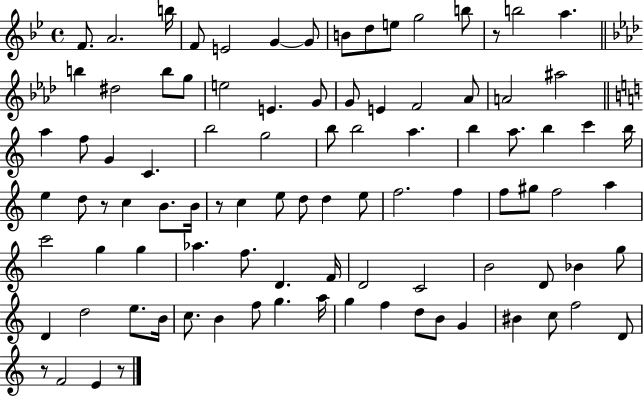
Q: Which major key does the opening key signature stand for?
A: Bb major